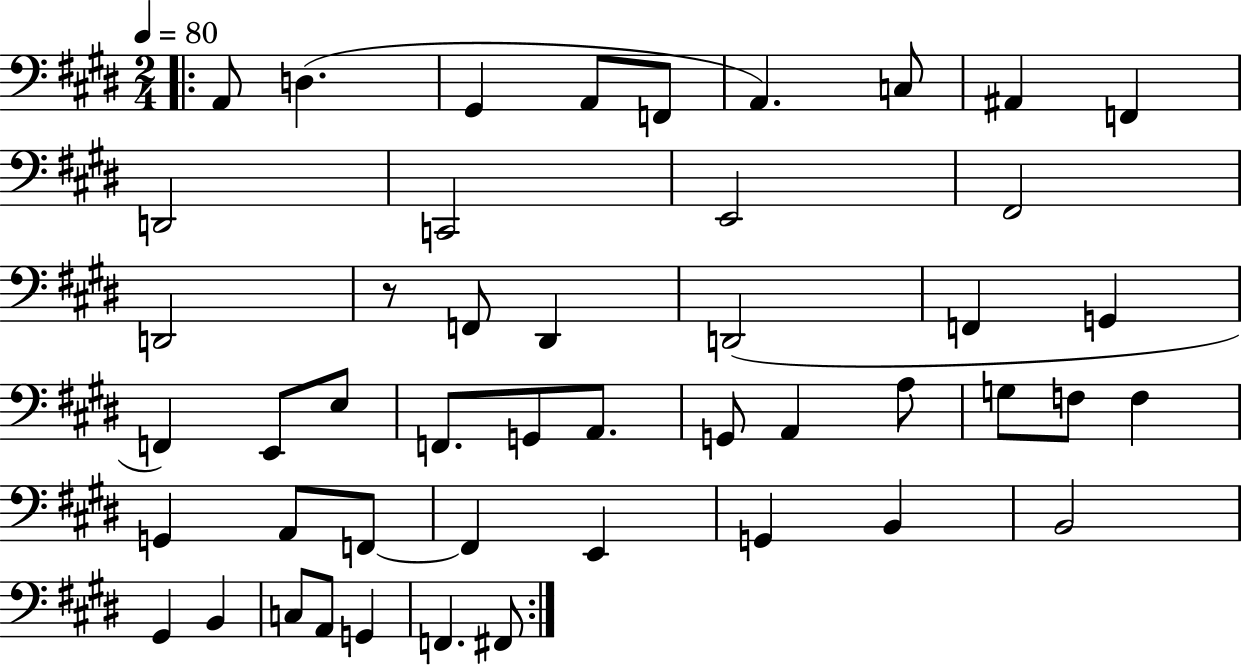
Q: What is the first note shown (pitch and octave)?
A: A2